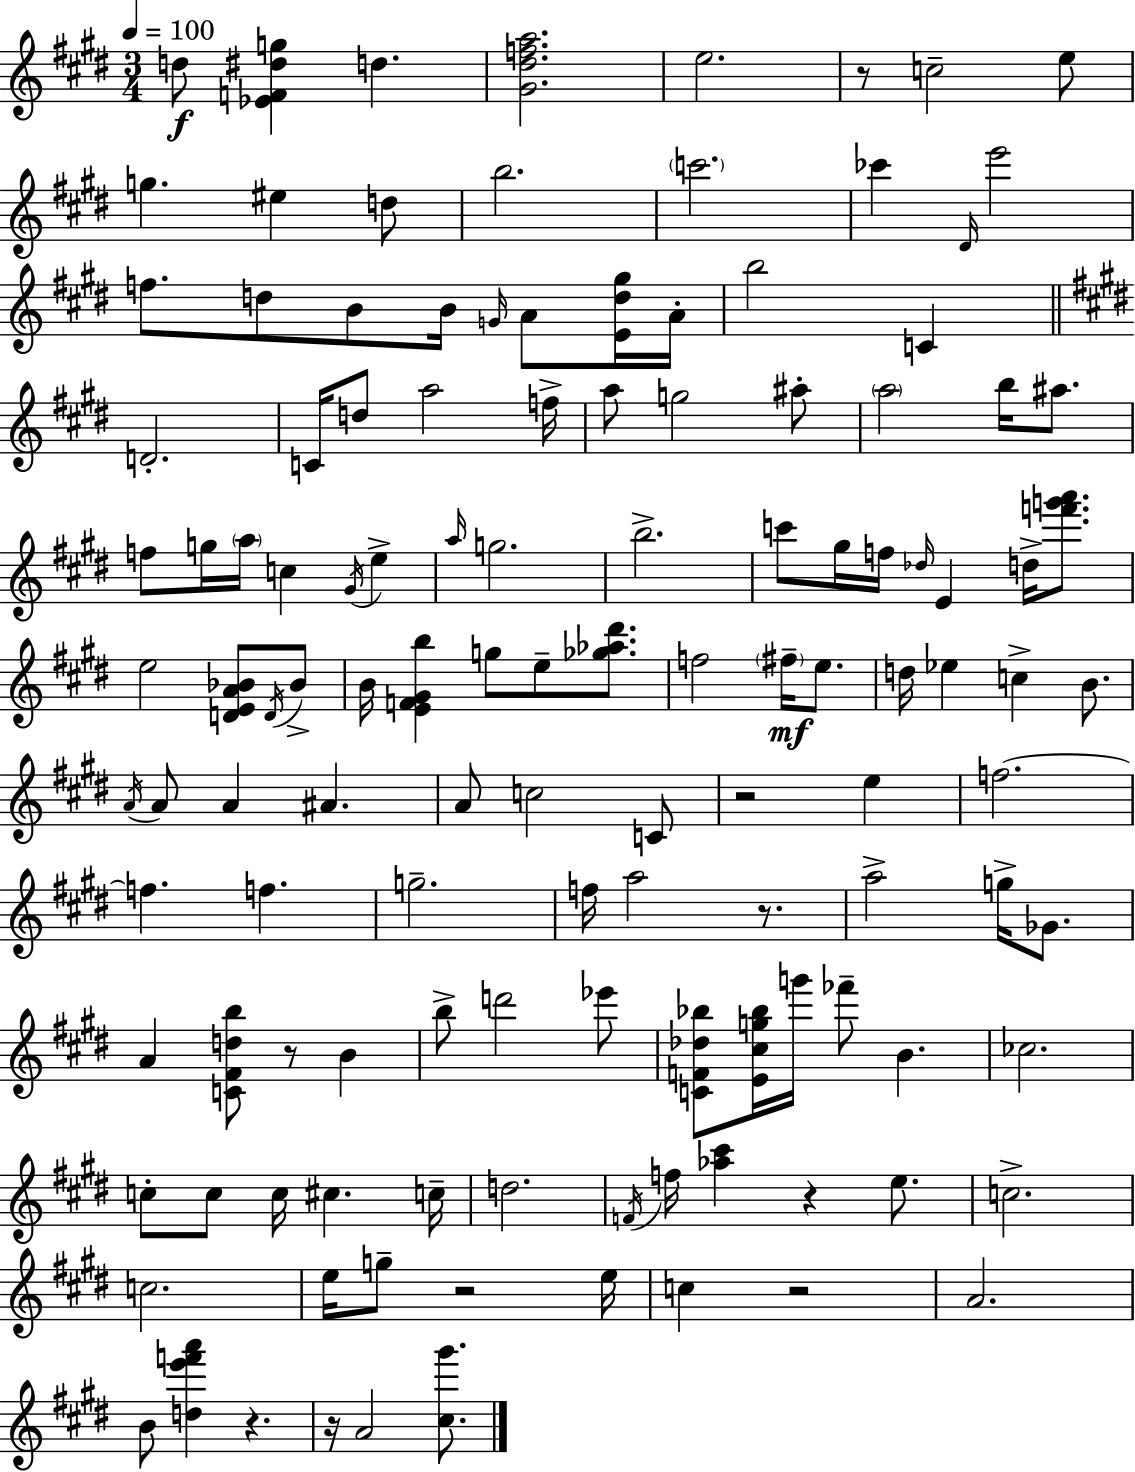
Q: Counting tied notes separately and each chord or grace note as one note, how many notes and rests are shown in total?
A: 127